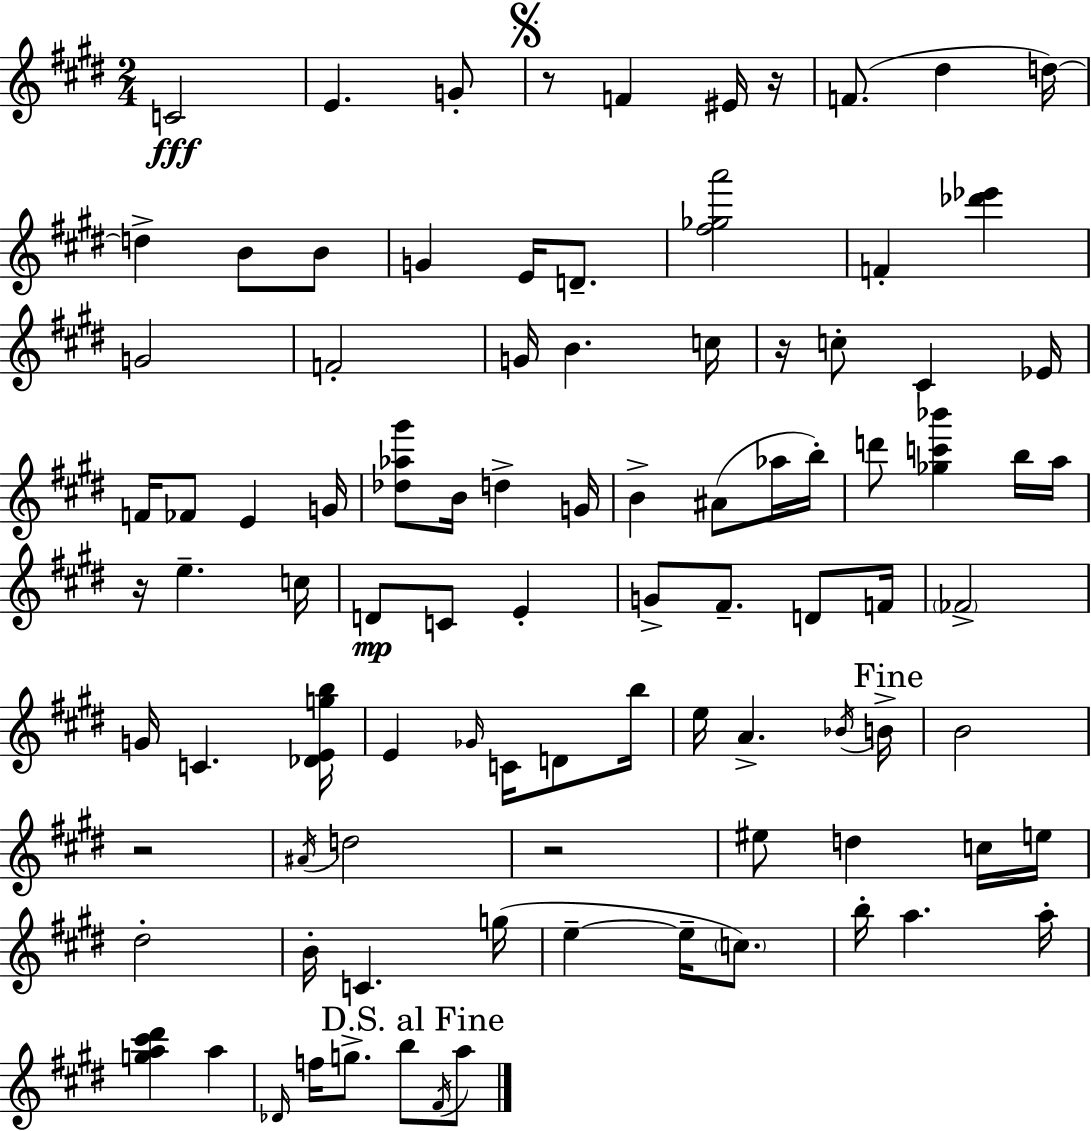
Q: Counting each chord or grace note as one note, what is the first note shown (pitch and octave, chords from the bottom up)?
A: C4